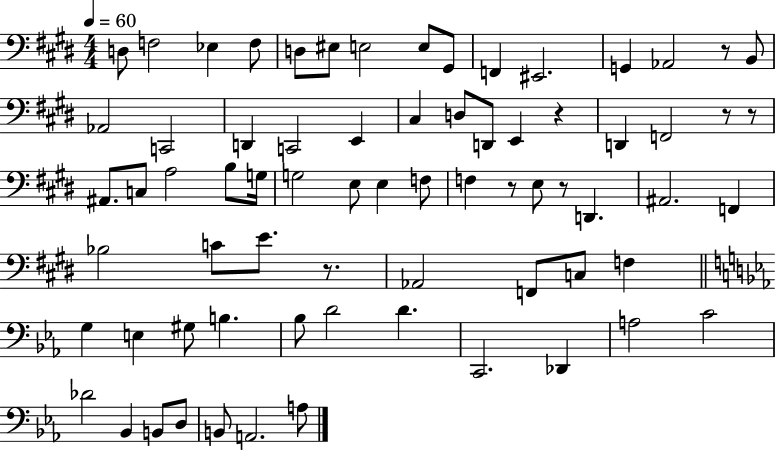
{
  \clef bass
  \numericTimeSignature
  \time 4/4
  \key e \major
  \tempo 4 = 60
  d8 f2 ees4 f8 | d8 eis8 e2 e8 gis,8 | f,4 eis,2. | g,4 aes,2 r8 b,8 | \break aes,2 c,2 | d,4 c,2 e,4 | cis4 d8 d,8 e,4 r4 | d,4 f,2 r8 r8 | \break ais,8. c8 a2 b8 g16 | g2 e8 e4 f8 | f4 r8 e8 r8 d,4. | ais,2. f,4 | \break bes2 c'8 e'8. r8. | aes,2 f,8 c8 f4 | \bar "||" \break \key ees \major g4 e4 gis8 b4. | bes8 d'2 d'4. | c,2. des,4 | a2 c'2 | \break des'2 bes,4 b,8 d8 | b,8 a,2. a8 | \bar "|."
}